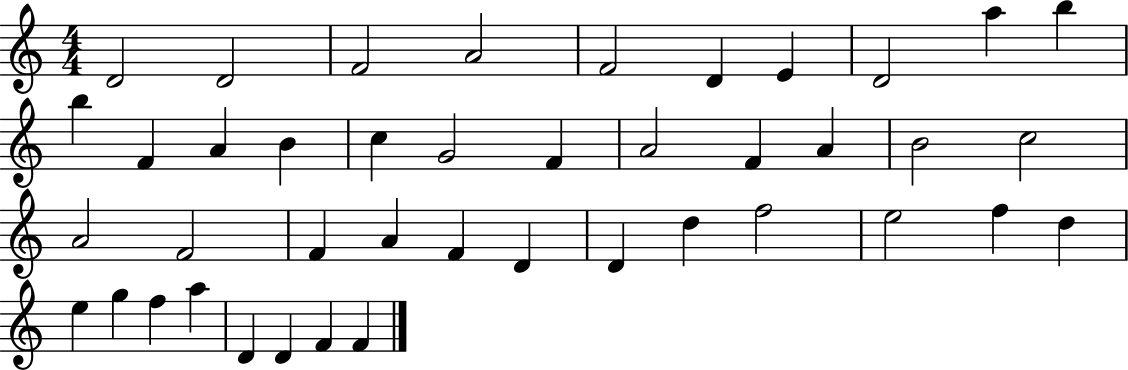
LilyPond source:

{
  \clef treble
  \numericTimeSignature
  \time 4/4
  \key c \major
  d'2 d'2 | f'2 a'2 | f'2 d'4 e'4 | d'2 a''4 b''4 | \break b''4 f'4 a'4 b'4 | c''4 g'2 f'4 | a'2 f'4 a'4 | b'2 c''2 | \break a'2 f'2 | f'4 a'4 f'4 d'4 | d'4 d''4 f''2 | e''2 f''4 d''4 | \break e''4 g''4 f''4 a''4 | d'4 d'4 f'4 f'4 | \bar "|."
}